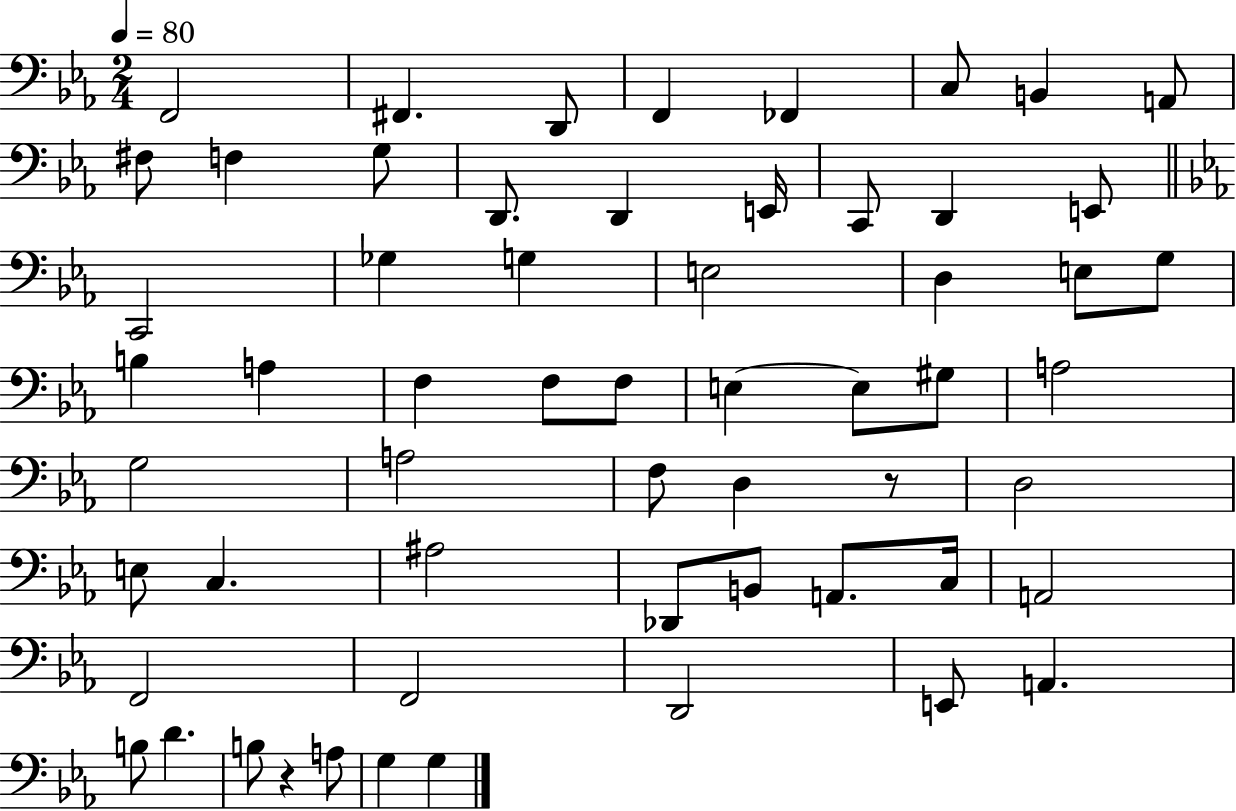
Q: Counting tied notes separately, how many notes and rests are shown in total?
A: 59